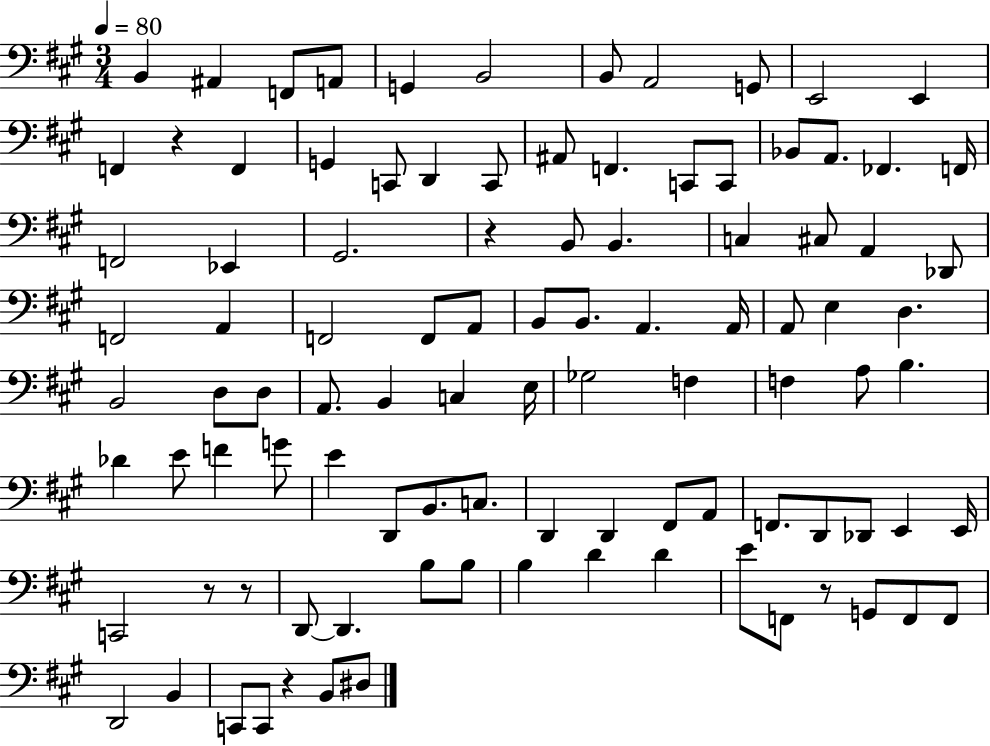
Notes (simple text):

B2/q A#2/q F2/e A2/e G2/q B2/h B2/e A2/h G2/e E2/h E2/q F2/q R/q F2/q G2/q C2/e D2/q C2/e A#2/e F2/q. C2/e C2/e Bb2/e A2/e. Fb2/q. F2/s F2/h Eb2/q G#2/h. R/q B2/e B2/q. C3/q C#3/e A2/q Db2/e F2/h A2/q F2/h F2/e A2/e B2/e B2/e. A2/q. A2/s A2/e E3/q D3/q. B2/h D3/e D3/e A2/e. B2/q C3/q E3/s Gb3/h F3/q F3/q A3/e B3/q. Db4/q E4/e F4/q G4/e E4/q D2/e B2/e. C3/e. D2/q D2/q F#2/e A2/e F2/e. D2/e Db2/e E2/q E2/s C2/h R/e R/e D2/e D2/q. B3/e B3/e B3/q D4/q D4/q E4/e F2/e R/e G2/e F2/e F2/e D2/h B2/q C2/e C2/e R/q B2/e D#3/e